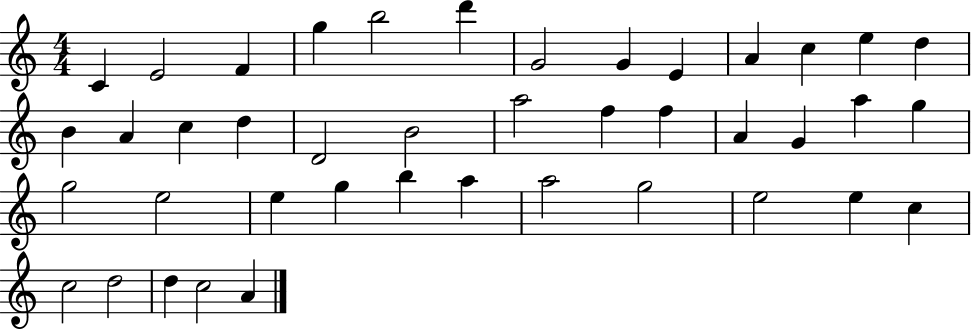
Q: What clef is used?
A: treble